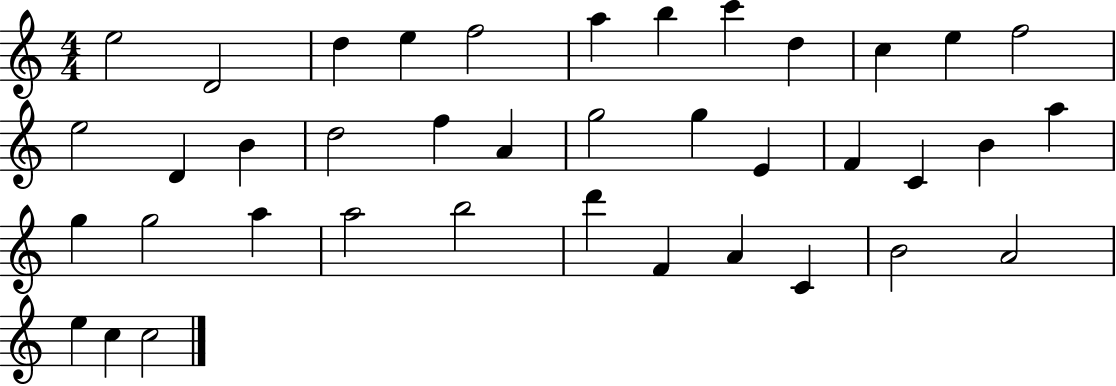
{
  \clef treble
  \numericTimeSignature
  \time 4/4
  \key c \major
  e''2 d'2 | d''4 e''4 f''2 | a''4 b''4 c'''4 d''4 | c''4 e''4 f''2 | \break e''2 d'4 b'4 | d''2 f''4 a'4 | g''2 g''4 e'4 | f'4 c'4 b'4 a''4 | \break g''4 g''2 a''4 | a''2 b''2 | d'''4 f'4 a'4 c'4 | b'2 a'2 | \break e''4 c''4 c''2 | \bar "|."
}